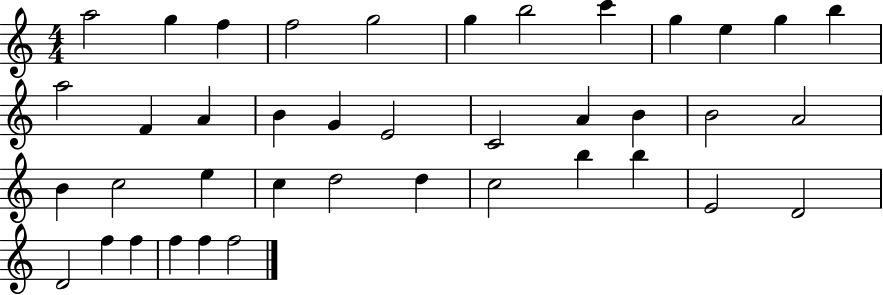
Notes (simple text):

A5/h G5/q F5/q F5/h G5/h G5/q B5/h C6/q G5/q E5/q G5/q B5/q A5/h F4/q A4/q B4/q G4/q E4/h C4/h A4/q B4/q B4/h A4/h B4/q C5/h E5/q C5/q D5/h D5/q C5/h B5/q B5/q E4/h D4/h D4/h F5/q F5/q F5/q F5/q F5/h